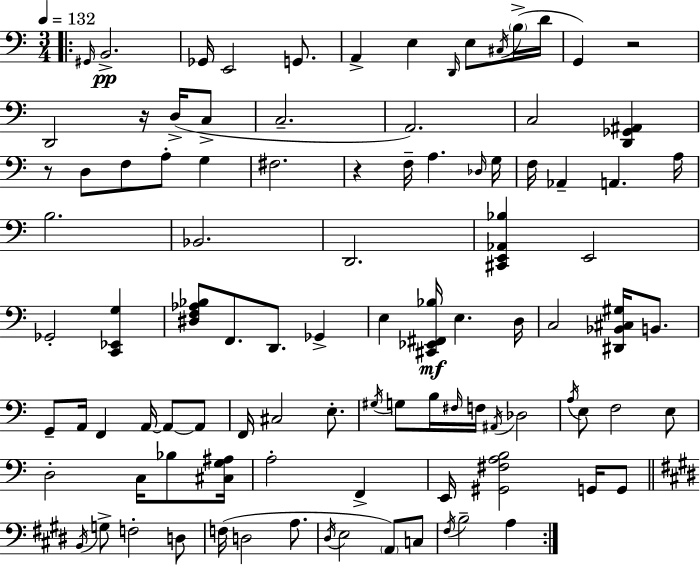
{
  \clef bass
  \numericTimeSignature
  \time 3/4
  \key a \minor
  \tempo 4 = 132
  \repeat volta 2 { \bar ".|:" \grace { gis,16 }\pp b,2.-> | ges,16 e,2 g,8. | a,4-> e4 \grace { d,16 } e8 \acciaccatura { cis16 } \parenthesize b16->( d'16 | g,4) r2 | \break d,2 r16 d16->( c8-> | c2.-- | a,2.) | c2 <d, ges, ais,>4 | \break r8 d8 f8 a8-. g4 | fis2. | r4 f16-- a4. \grace { des16 } g16 | f16 aes,4-- a,4. a16 | \break b2. | bes,2. | d,2. | <cis, e, aes, bes>4 e,2 | \break ges,2-. <c, ees, g>4 | <dis f aes bes>8 f,8. d,8. ges,4-> | e4 <cis, ees, fis, bes>16\mf e4. d16 | c2 <dis, bes, cis gis>16 b,8. | \break g,8-- a,16 f,4 a,16~ a,8~ a,8 | f,16 cis2 e8.-. | \acciaccatura { gis16 } g8 b16 \grace { fis16 } f16 \acciaccatura { ais,16 } des2 | \acciaccatura { a16 } e8 f2 e8 | \break d2-. c16 bes8 <cis g ais>16 | a2-. f,4-> | e,16 <gis, fis a b>2 g,16 g,8 | \bar "||" \break \key e \major \acciaccatura { b,16 } g8-> f2-. d8 | f16( d2 a8. | \acciaccatura { dis16 } e2 \parenthesize a,8) c8 | \acciaccatura { fis16 } b2-- a4 | \break }
}